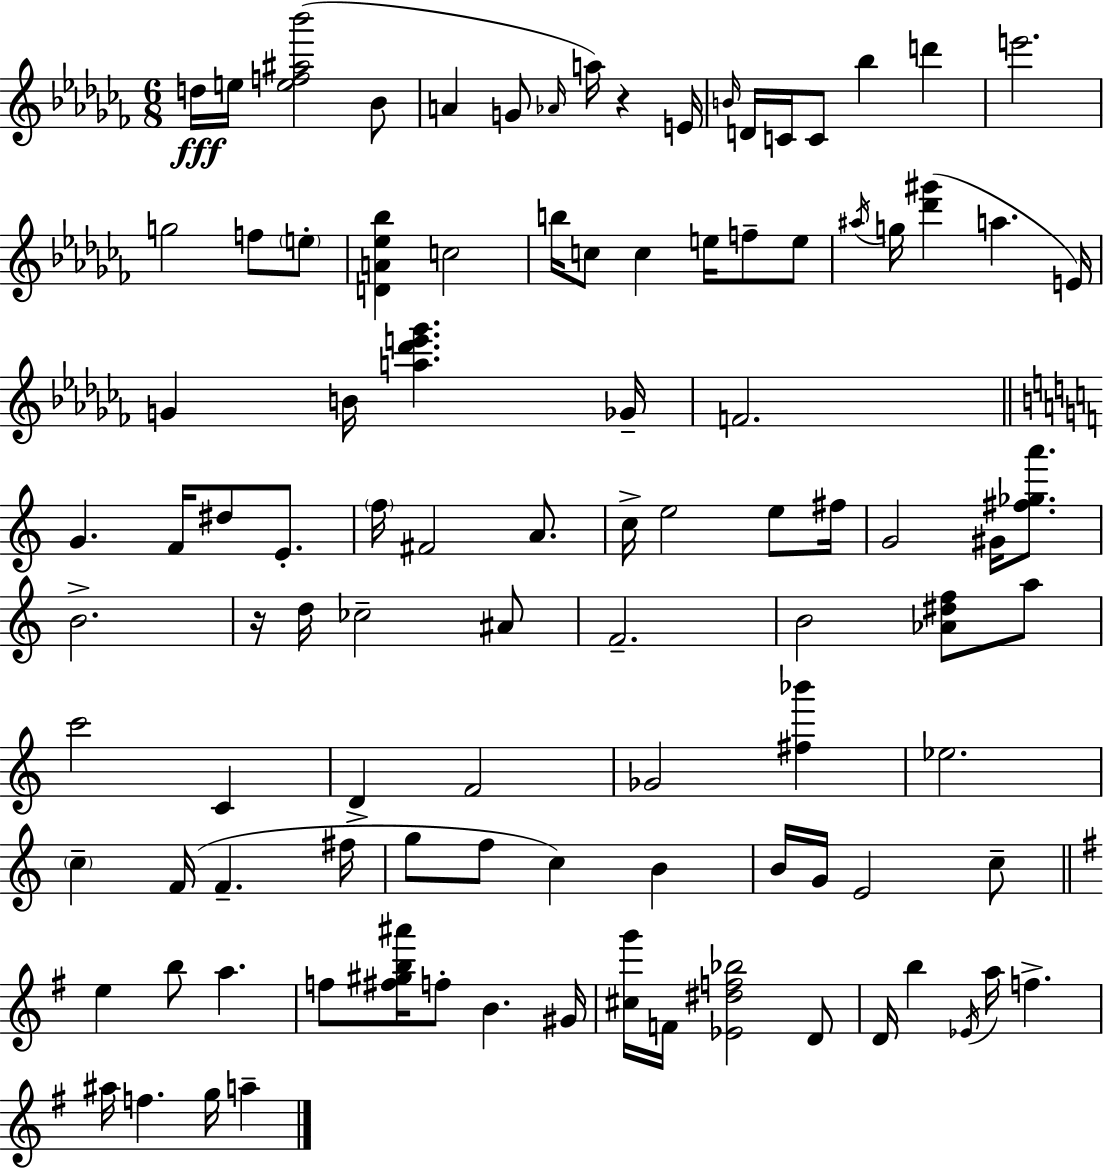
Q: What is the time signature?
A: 6/8